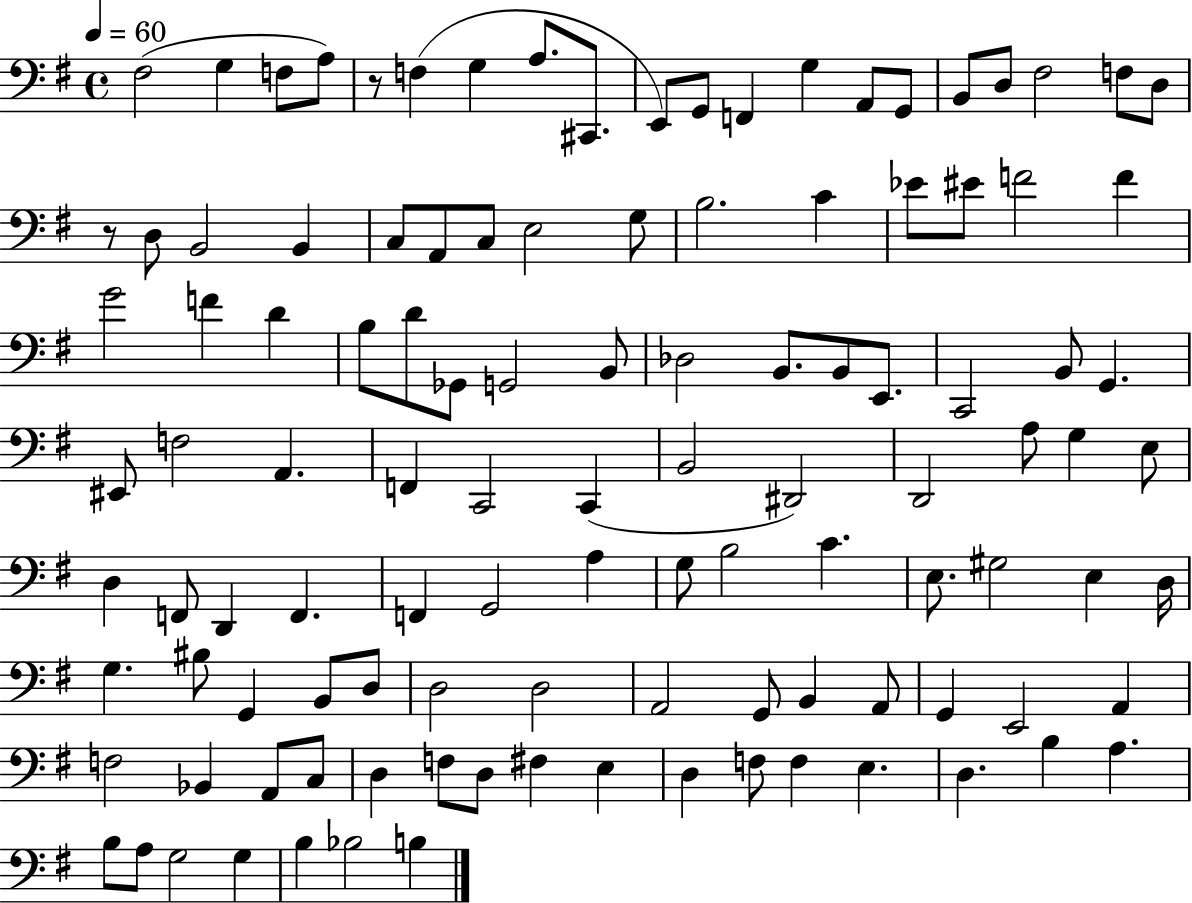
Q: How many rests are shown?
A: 2